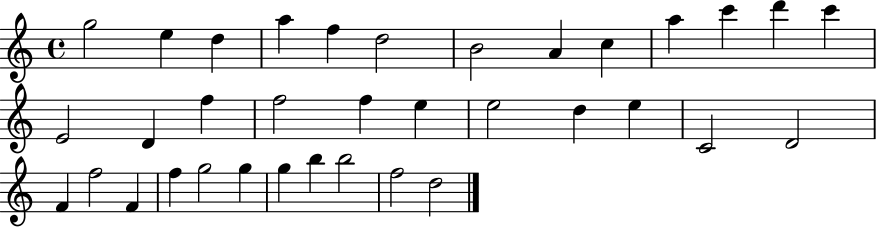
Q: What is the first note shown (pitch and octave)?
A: G5